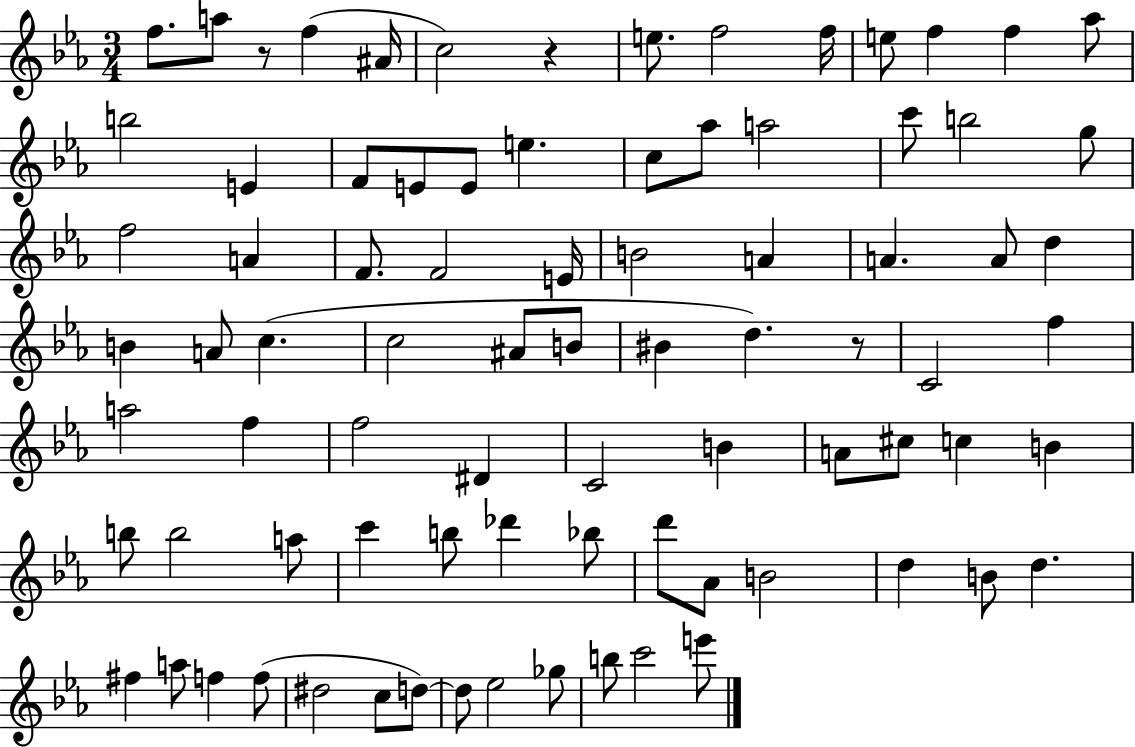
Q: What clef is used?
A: treble